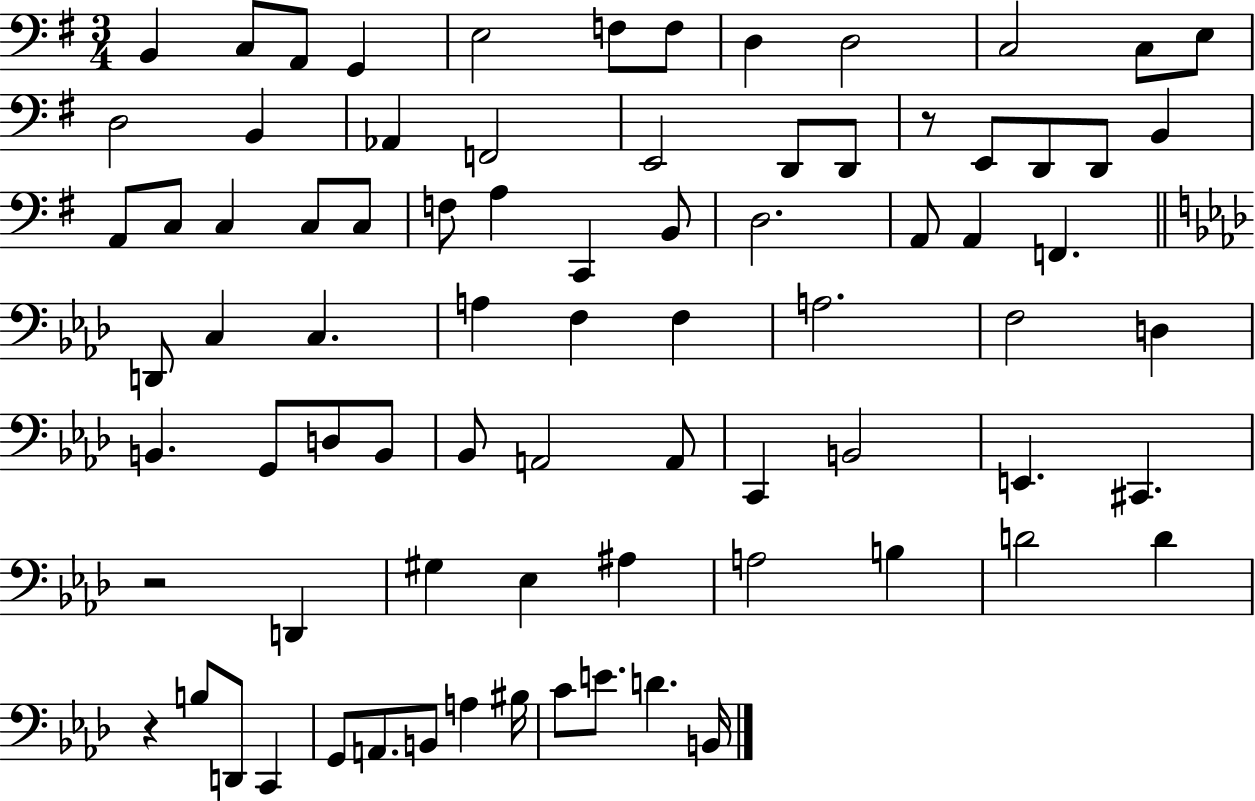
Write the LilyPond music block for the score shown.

{
  \clef bass
  \numericTimeSignature
  \time 3/4
  \key g \major
  b,4 c8 a,8 g,4 | e2 f8 f8 | d4 d2 | c2 c8 e8 | \break d2 b,4 | aes,4 f,2 | e,2 d,8 d,8 | r8 e,8 d,8 d,8 b,4 | \break a,8 c8 c4 c8 c8 | f8 a4 c,4 b,8 | d2. | a,8 a,4 f,4. | \break \bar "||" \break \key aes \major d,8 c4 c4. | a4 f4 f4 | a2. | f2 d4 | \break b,4. g,8 d8 b,8 | bes,8 a,2 a,8 | c,4 b,2 | e,4. cis,4. | \break r2 d,4 | gis4 ees4 ais4 | a2 b4 | d'2 d'4 | \break r4 b8 d,8 c,4 | g,8 a,8. b,8 a4 bis16 | c'8 e'8. d'4. b,16 | \bar "|."
}